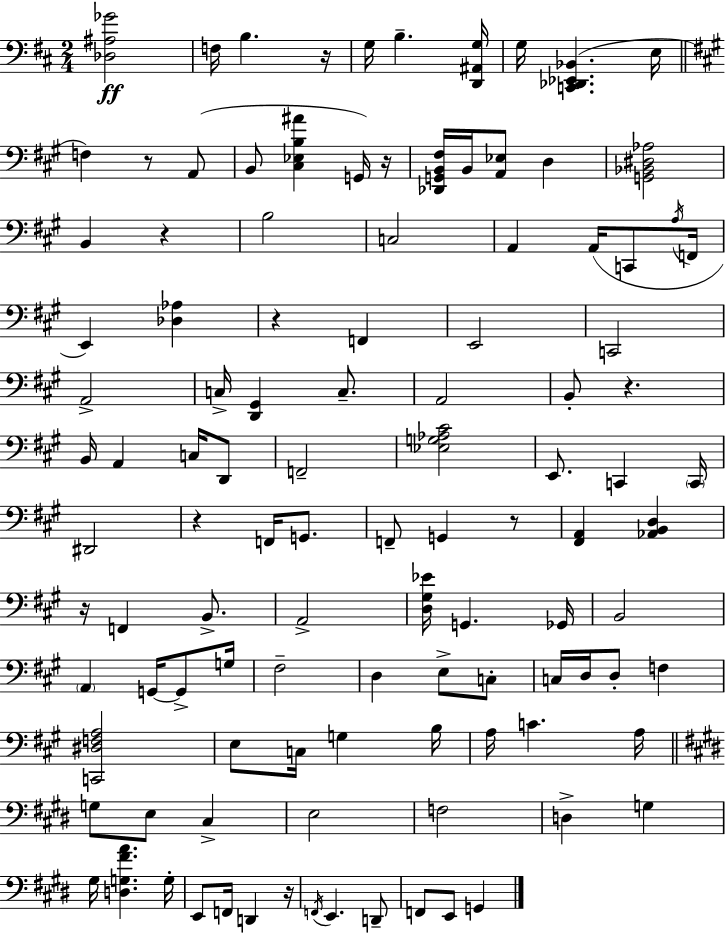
X:1
T:
M:2/4
L:1/8
K:D clef=bass
!ff![_D,^A,_G]4 | =F,/2 B,3 z/2 | G,/2 !tenuto!B,3 [D,,^A,,G,]/2 | G,/2 ([=C,,_D,,_E,,_B,,]3 =E,/2 ||
K:A clef=bass
=F,2) z (A,, | B,, [C,_E,B,^A]2 =G,,/2) z/2 | [_D,,=G,,B,,F,]/2 B,,/2 [A,,_E,] =D,2 | [=G,,_B,,^D,_A,]4 |
B,,2 z2 | B,4 | =C,4 | A,,2 (A,,/2 =C,, {/A,/2} =F,,/2 |
E,,2) [_D,_A,]2 | z2 =F,,2 | E,,4 | =C,,4 |
!accent!A,,4 | !accent!=C,/2 [D,,G,,]2 !tenuto!=C,3/2 | A,,4 | .B,, z3 |
B,,/2 A,,2 =C,/2 D,, | !tenuto!=F,,4 | [_E,=G,_A,C]4 | E,,3/2 =C,,2 =C,,/2 |
^D,,4 | z2 =F,,/2 =G,,3/2 | !tenuto!=F,, =G,,2 z | [F,,A,,]2 [_A,,B,,D,]2 |
z/2 =F,,2 !accent!B,,3/2 | !accent!A,,4 | [D,G,_E]/2 =G,,3 _G,,/2 | B,,4 |
A,,2 =G,,/2- !accent!=G,, =G,/2 | !tenuto!F,4 | D,2 !accent!E, .=C, | =C,/2 D,/2 .D, =F,2 |
[=C,,^D,=F,A,]4 | E, =C,/2 =G,2 B,/2 | A,/2 =C3 A,/2 ||
K:E clef=bass
=G, E, !accent!C,2 | E,4 | =F,4 | !accent!=D,2 =G,2 |
G,/2 [=D,=G,FA]3 .=G,/2 | E,, =F,,/2 =D,,2 z/2 | {/=F,,/2} E,,3 !tenuto!=D,, | =F,, E,, =G,,2 |]